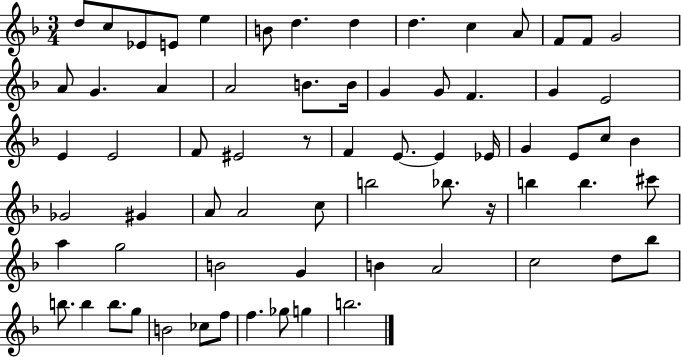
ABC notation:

X:1
T:
M:3/4
L:1/8
K:F
d c _E =E =e2 | =B d3 d2 | d3 c2 A | F F G4 |
A G3 A2 | A4 =B3/2 =B/2 | G2 G F3 | G2 E4 |
E2 E4 | F ^E4 z | F2 E3/2- E2 _E/2 | G2 E c B2 |
_G4 ^G2 | A A4 c | =b4 _b3/2 z/2 | =b2 =b3 ^c' |
a2 g4 | =B4 G2 | =B2 A4 | c4 d b |
=b3/2 =b2 =b3/2 g | =B4 _c f | f3 _g =g2 | =b6 |]